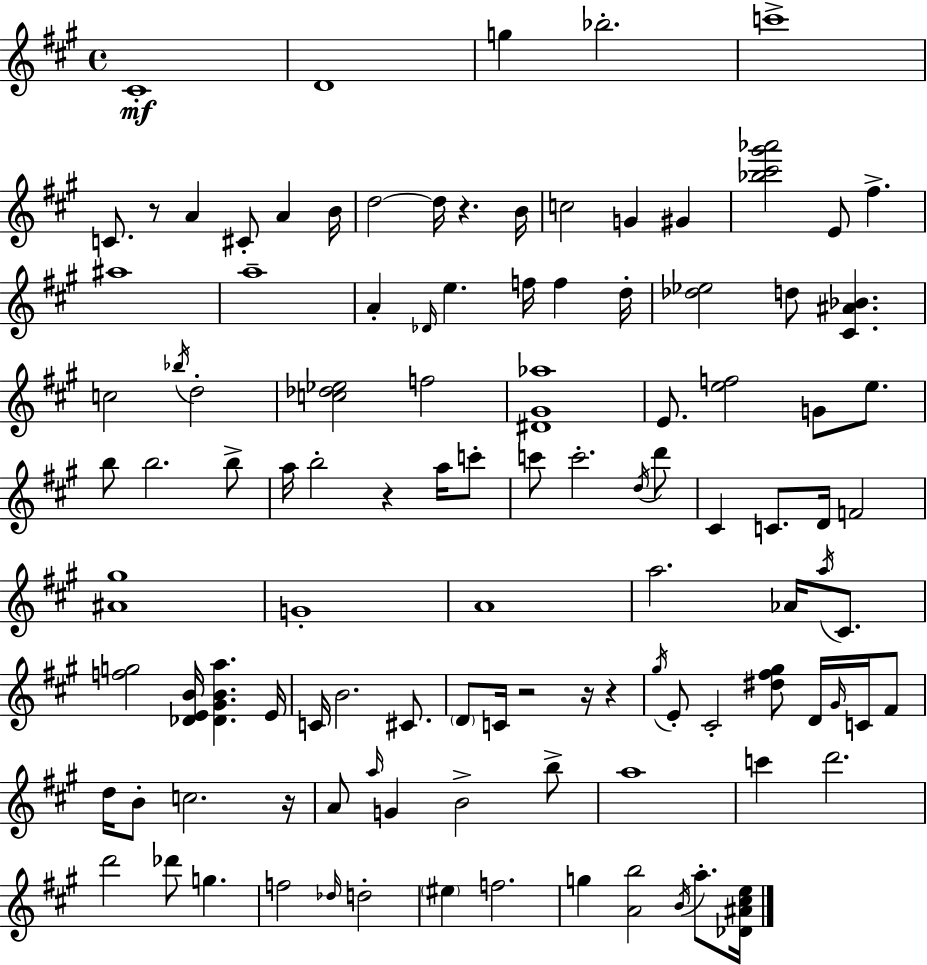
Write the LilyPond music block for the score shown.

{
  \clef treble
  \time 4/4
  \defaultTimeSignature
  \key a \major
  cis'1-.\mf | d'1 | g''4 bes''2.-. | c'''1-> | \break c'8. r8 a'4 cis'8-. a'4 b'16 | d''2~ d''16 r4. b'16 | c''2 g'4 gis'4 | <bes'' cis''' gis''' aes'''>2 e'8 fis''4.-> | \break ais''1 | a''1-- | a'4-. \grace { des'16 } e''4. f''16 f''4 d''16-. | <des'' ees''>2 d''8 <cis' ais' bes'>4. | \break c''2 \acciaccatura { bes''16 } d''2-. | <c'' des'' ees''>2 f''2 | <dis' gis' aes''>1 | e'8. <e'' f''>2 g'8 e''8. | \break b''8 b''2. b''8-> | a''16 b''2-. r4 a''16 c'''8-. | c'''8 c'''2.-. \acciaccatura { d''16 } d'''8 | cis'4 c'8. d'16 f'2 | \break <ais' gis''>1 | g'1-. | a'1 | a''2. aes'16 \acciaccatura { a''16 } cis'8. | \break <f'' g''>2 <des' e' b'>16 <des' gis' b' a''>4. e'16 | c'16 b'2. cis'8. | \parenthesize d'8 c'16 r2 r16 r4 | \acciaccatura { gis''16 } e'8-. cis'2-. <dis'' fis'' gis''>8 d'16 \grace { gis'16 } c'16 fis'8 | \break d''16 b'8-. c''2. r16 | a'8 \grace { a''16 } g'4 b'2-> b''8-> | a''1 | c'''4 d'''2. | \break d'''2 des'''8 g''4. | f''2 \grace { des''16 } d''2-. | \parenthesize eis''4 f''2. | g''4 <a' b''>2 \acciaccatura { b'16 } a''8.-. <des' ais' cis'' e''>16 | \break \bar "|."
}